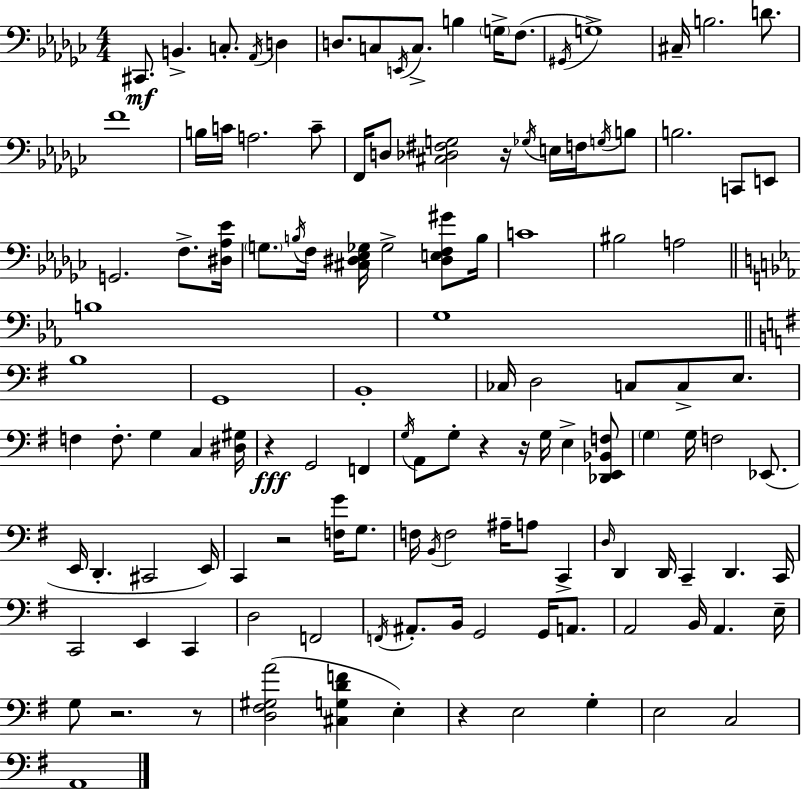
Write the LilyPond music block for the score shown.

{
  \clef bass
  \numericTimeSignature
  \time 4/4
  \key ees \minor
  cis,8.\mf b,4.-> c8.-. \acciaccatura { aes,16 } d4 | d8. c8 \acciaccatura { e,16 } c8.-> b4 \parenthesize g16-> f8.( | \acciaccatura { gis,16 } g1->) | cis16-- b2. d'8. | \break f'1 | b16 c'16 a2. c'8-- | f,16 d8 <cis des fis g>2 r16 \acciaccatura { ges16 } e16 f16 \acciaccatura { g16 } b8 | b2. c,8 e,8 | \break g,2. f8.-> <dis aes ees'>16 | \parenthesize g8. \acciaccatura { b16 } f16 <cis dis ees ges>16 ges2-> <dis e f gis'>8 b16 | c'1 | bis2 a2 | \break \bar "||" \break \key c \minor b1 | g1 | \bar "||" \break \key e \minor b1 | g,1 | b,1-. | ces16 d2 c8 c8-> e8. | \break f4 f8.-. g4 c4 <dis gis>16 | r4\fff g,2 f,4 | \acciaccatura { g16 } a,8 g8-. r4 r16 g16 e4-> <des, e, bes, f>8 | \parenthesize g4 g16 f2 ees,8.( | \break e,16 d,4.-. cis,2 e,16) | c,4 r2 <f g'>16 g8. | f16 \acciaccatura { b,16 } f2 ais16-- a8 c,4-> | \grace { d16 } d,4 d,16 c,4-- d,4. c,16 | \break c,2 e,4 c,4 | d2 f,2 | \acciaccatura { f,16 } ais,8.-. b,16 g,2 g,16 a,8. | a,2 b,16 a,4. e16-- | \break g8 r2. r8 | <d fis gis a'>2( <cis g d' f'>4 e4-.) | r4 e2 g4-. | e2 c2 | \break a,1 | \bar "|."
}